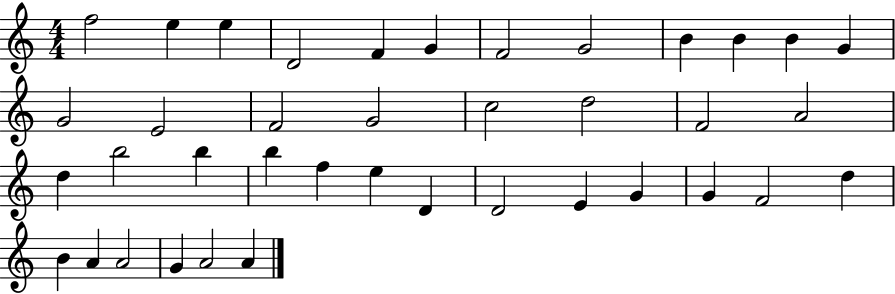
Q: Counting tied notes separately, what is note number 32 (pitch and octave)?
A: F4